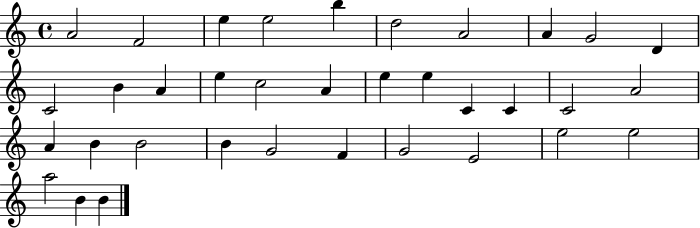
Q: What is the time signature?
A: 4/4